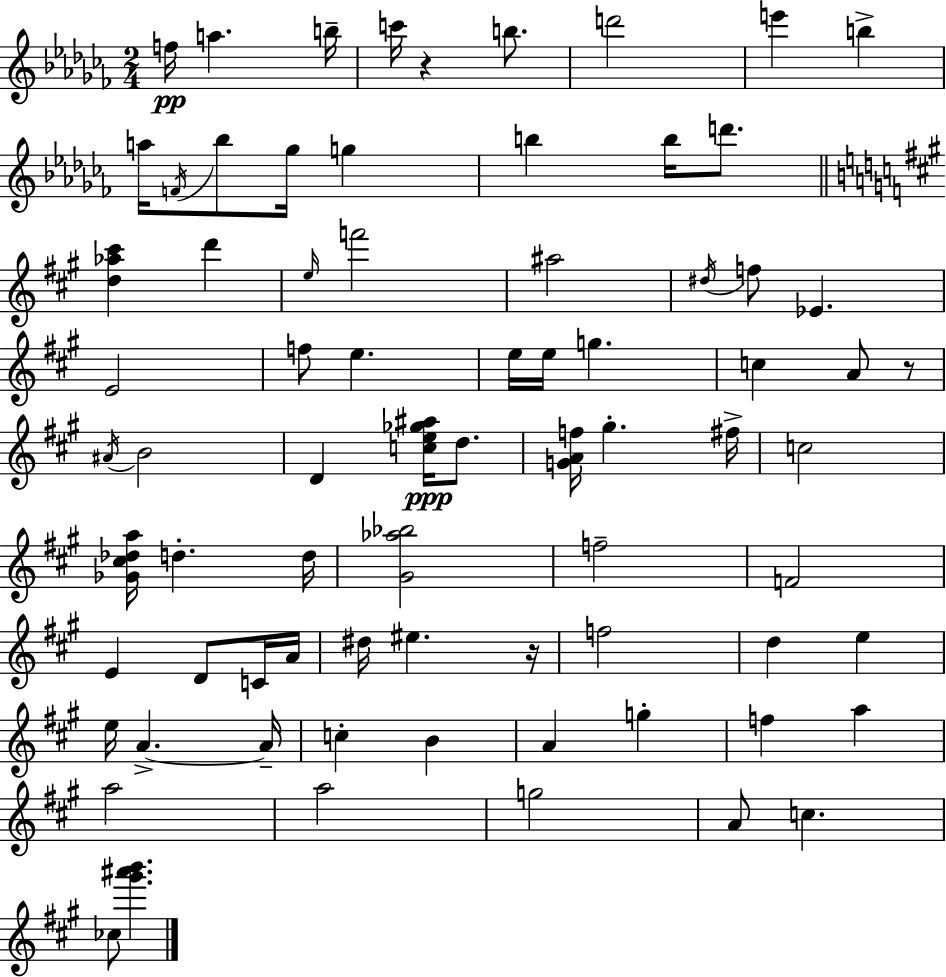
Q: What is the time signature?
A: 2/4